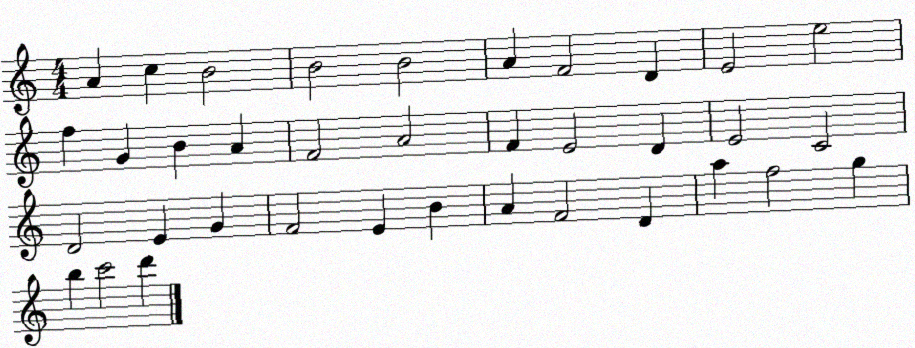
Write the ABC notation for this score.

X:1
T:
M:4/4
L:1/8
K:C
A2 c2 B4 | B4 B4 | A2 F4 D2 | E4 e4 |
f2 G2 B2 A2 | F4 A4 | F2 E4 D2 | E4 C4 |
D4 E2 G2 | F4 E2 B2 | A2 F4 D2 | a2 f4 g2 |
b2 c'4 d'2 |]